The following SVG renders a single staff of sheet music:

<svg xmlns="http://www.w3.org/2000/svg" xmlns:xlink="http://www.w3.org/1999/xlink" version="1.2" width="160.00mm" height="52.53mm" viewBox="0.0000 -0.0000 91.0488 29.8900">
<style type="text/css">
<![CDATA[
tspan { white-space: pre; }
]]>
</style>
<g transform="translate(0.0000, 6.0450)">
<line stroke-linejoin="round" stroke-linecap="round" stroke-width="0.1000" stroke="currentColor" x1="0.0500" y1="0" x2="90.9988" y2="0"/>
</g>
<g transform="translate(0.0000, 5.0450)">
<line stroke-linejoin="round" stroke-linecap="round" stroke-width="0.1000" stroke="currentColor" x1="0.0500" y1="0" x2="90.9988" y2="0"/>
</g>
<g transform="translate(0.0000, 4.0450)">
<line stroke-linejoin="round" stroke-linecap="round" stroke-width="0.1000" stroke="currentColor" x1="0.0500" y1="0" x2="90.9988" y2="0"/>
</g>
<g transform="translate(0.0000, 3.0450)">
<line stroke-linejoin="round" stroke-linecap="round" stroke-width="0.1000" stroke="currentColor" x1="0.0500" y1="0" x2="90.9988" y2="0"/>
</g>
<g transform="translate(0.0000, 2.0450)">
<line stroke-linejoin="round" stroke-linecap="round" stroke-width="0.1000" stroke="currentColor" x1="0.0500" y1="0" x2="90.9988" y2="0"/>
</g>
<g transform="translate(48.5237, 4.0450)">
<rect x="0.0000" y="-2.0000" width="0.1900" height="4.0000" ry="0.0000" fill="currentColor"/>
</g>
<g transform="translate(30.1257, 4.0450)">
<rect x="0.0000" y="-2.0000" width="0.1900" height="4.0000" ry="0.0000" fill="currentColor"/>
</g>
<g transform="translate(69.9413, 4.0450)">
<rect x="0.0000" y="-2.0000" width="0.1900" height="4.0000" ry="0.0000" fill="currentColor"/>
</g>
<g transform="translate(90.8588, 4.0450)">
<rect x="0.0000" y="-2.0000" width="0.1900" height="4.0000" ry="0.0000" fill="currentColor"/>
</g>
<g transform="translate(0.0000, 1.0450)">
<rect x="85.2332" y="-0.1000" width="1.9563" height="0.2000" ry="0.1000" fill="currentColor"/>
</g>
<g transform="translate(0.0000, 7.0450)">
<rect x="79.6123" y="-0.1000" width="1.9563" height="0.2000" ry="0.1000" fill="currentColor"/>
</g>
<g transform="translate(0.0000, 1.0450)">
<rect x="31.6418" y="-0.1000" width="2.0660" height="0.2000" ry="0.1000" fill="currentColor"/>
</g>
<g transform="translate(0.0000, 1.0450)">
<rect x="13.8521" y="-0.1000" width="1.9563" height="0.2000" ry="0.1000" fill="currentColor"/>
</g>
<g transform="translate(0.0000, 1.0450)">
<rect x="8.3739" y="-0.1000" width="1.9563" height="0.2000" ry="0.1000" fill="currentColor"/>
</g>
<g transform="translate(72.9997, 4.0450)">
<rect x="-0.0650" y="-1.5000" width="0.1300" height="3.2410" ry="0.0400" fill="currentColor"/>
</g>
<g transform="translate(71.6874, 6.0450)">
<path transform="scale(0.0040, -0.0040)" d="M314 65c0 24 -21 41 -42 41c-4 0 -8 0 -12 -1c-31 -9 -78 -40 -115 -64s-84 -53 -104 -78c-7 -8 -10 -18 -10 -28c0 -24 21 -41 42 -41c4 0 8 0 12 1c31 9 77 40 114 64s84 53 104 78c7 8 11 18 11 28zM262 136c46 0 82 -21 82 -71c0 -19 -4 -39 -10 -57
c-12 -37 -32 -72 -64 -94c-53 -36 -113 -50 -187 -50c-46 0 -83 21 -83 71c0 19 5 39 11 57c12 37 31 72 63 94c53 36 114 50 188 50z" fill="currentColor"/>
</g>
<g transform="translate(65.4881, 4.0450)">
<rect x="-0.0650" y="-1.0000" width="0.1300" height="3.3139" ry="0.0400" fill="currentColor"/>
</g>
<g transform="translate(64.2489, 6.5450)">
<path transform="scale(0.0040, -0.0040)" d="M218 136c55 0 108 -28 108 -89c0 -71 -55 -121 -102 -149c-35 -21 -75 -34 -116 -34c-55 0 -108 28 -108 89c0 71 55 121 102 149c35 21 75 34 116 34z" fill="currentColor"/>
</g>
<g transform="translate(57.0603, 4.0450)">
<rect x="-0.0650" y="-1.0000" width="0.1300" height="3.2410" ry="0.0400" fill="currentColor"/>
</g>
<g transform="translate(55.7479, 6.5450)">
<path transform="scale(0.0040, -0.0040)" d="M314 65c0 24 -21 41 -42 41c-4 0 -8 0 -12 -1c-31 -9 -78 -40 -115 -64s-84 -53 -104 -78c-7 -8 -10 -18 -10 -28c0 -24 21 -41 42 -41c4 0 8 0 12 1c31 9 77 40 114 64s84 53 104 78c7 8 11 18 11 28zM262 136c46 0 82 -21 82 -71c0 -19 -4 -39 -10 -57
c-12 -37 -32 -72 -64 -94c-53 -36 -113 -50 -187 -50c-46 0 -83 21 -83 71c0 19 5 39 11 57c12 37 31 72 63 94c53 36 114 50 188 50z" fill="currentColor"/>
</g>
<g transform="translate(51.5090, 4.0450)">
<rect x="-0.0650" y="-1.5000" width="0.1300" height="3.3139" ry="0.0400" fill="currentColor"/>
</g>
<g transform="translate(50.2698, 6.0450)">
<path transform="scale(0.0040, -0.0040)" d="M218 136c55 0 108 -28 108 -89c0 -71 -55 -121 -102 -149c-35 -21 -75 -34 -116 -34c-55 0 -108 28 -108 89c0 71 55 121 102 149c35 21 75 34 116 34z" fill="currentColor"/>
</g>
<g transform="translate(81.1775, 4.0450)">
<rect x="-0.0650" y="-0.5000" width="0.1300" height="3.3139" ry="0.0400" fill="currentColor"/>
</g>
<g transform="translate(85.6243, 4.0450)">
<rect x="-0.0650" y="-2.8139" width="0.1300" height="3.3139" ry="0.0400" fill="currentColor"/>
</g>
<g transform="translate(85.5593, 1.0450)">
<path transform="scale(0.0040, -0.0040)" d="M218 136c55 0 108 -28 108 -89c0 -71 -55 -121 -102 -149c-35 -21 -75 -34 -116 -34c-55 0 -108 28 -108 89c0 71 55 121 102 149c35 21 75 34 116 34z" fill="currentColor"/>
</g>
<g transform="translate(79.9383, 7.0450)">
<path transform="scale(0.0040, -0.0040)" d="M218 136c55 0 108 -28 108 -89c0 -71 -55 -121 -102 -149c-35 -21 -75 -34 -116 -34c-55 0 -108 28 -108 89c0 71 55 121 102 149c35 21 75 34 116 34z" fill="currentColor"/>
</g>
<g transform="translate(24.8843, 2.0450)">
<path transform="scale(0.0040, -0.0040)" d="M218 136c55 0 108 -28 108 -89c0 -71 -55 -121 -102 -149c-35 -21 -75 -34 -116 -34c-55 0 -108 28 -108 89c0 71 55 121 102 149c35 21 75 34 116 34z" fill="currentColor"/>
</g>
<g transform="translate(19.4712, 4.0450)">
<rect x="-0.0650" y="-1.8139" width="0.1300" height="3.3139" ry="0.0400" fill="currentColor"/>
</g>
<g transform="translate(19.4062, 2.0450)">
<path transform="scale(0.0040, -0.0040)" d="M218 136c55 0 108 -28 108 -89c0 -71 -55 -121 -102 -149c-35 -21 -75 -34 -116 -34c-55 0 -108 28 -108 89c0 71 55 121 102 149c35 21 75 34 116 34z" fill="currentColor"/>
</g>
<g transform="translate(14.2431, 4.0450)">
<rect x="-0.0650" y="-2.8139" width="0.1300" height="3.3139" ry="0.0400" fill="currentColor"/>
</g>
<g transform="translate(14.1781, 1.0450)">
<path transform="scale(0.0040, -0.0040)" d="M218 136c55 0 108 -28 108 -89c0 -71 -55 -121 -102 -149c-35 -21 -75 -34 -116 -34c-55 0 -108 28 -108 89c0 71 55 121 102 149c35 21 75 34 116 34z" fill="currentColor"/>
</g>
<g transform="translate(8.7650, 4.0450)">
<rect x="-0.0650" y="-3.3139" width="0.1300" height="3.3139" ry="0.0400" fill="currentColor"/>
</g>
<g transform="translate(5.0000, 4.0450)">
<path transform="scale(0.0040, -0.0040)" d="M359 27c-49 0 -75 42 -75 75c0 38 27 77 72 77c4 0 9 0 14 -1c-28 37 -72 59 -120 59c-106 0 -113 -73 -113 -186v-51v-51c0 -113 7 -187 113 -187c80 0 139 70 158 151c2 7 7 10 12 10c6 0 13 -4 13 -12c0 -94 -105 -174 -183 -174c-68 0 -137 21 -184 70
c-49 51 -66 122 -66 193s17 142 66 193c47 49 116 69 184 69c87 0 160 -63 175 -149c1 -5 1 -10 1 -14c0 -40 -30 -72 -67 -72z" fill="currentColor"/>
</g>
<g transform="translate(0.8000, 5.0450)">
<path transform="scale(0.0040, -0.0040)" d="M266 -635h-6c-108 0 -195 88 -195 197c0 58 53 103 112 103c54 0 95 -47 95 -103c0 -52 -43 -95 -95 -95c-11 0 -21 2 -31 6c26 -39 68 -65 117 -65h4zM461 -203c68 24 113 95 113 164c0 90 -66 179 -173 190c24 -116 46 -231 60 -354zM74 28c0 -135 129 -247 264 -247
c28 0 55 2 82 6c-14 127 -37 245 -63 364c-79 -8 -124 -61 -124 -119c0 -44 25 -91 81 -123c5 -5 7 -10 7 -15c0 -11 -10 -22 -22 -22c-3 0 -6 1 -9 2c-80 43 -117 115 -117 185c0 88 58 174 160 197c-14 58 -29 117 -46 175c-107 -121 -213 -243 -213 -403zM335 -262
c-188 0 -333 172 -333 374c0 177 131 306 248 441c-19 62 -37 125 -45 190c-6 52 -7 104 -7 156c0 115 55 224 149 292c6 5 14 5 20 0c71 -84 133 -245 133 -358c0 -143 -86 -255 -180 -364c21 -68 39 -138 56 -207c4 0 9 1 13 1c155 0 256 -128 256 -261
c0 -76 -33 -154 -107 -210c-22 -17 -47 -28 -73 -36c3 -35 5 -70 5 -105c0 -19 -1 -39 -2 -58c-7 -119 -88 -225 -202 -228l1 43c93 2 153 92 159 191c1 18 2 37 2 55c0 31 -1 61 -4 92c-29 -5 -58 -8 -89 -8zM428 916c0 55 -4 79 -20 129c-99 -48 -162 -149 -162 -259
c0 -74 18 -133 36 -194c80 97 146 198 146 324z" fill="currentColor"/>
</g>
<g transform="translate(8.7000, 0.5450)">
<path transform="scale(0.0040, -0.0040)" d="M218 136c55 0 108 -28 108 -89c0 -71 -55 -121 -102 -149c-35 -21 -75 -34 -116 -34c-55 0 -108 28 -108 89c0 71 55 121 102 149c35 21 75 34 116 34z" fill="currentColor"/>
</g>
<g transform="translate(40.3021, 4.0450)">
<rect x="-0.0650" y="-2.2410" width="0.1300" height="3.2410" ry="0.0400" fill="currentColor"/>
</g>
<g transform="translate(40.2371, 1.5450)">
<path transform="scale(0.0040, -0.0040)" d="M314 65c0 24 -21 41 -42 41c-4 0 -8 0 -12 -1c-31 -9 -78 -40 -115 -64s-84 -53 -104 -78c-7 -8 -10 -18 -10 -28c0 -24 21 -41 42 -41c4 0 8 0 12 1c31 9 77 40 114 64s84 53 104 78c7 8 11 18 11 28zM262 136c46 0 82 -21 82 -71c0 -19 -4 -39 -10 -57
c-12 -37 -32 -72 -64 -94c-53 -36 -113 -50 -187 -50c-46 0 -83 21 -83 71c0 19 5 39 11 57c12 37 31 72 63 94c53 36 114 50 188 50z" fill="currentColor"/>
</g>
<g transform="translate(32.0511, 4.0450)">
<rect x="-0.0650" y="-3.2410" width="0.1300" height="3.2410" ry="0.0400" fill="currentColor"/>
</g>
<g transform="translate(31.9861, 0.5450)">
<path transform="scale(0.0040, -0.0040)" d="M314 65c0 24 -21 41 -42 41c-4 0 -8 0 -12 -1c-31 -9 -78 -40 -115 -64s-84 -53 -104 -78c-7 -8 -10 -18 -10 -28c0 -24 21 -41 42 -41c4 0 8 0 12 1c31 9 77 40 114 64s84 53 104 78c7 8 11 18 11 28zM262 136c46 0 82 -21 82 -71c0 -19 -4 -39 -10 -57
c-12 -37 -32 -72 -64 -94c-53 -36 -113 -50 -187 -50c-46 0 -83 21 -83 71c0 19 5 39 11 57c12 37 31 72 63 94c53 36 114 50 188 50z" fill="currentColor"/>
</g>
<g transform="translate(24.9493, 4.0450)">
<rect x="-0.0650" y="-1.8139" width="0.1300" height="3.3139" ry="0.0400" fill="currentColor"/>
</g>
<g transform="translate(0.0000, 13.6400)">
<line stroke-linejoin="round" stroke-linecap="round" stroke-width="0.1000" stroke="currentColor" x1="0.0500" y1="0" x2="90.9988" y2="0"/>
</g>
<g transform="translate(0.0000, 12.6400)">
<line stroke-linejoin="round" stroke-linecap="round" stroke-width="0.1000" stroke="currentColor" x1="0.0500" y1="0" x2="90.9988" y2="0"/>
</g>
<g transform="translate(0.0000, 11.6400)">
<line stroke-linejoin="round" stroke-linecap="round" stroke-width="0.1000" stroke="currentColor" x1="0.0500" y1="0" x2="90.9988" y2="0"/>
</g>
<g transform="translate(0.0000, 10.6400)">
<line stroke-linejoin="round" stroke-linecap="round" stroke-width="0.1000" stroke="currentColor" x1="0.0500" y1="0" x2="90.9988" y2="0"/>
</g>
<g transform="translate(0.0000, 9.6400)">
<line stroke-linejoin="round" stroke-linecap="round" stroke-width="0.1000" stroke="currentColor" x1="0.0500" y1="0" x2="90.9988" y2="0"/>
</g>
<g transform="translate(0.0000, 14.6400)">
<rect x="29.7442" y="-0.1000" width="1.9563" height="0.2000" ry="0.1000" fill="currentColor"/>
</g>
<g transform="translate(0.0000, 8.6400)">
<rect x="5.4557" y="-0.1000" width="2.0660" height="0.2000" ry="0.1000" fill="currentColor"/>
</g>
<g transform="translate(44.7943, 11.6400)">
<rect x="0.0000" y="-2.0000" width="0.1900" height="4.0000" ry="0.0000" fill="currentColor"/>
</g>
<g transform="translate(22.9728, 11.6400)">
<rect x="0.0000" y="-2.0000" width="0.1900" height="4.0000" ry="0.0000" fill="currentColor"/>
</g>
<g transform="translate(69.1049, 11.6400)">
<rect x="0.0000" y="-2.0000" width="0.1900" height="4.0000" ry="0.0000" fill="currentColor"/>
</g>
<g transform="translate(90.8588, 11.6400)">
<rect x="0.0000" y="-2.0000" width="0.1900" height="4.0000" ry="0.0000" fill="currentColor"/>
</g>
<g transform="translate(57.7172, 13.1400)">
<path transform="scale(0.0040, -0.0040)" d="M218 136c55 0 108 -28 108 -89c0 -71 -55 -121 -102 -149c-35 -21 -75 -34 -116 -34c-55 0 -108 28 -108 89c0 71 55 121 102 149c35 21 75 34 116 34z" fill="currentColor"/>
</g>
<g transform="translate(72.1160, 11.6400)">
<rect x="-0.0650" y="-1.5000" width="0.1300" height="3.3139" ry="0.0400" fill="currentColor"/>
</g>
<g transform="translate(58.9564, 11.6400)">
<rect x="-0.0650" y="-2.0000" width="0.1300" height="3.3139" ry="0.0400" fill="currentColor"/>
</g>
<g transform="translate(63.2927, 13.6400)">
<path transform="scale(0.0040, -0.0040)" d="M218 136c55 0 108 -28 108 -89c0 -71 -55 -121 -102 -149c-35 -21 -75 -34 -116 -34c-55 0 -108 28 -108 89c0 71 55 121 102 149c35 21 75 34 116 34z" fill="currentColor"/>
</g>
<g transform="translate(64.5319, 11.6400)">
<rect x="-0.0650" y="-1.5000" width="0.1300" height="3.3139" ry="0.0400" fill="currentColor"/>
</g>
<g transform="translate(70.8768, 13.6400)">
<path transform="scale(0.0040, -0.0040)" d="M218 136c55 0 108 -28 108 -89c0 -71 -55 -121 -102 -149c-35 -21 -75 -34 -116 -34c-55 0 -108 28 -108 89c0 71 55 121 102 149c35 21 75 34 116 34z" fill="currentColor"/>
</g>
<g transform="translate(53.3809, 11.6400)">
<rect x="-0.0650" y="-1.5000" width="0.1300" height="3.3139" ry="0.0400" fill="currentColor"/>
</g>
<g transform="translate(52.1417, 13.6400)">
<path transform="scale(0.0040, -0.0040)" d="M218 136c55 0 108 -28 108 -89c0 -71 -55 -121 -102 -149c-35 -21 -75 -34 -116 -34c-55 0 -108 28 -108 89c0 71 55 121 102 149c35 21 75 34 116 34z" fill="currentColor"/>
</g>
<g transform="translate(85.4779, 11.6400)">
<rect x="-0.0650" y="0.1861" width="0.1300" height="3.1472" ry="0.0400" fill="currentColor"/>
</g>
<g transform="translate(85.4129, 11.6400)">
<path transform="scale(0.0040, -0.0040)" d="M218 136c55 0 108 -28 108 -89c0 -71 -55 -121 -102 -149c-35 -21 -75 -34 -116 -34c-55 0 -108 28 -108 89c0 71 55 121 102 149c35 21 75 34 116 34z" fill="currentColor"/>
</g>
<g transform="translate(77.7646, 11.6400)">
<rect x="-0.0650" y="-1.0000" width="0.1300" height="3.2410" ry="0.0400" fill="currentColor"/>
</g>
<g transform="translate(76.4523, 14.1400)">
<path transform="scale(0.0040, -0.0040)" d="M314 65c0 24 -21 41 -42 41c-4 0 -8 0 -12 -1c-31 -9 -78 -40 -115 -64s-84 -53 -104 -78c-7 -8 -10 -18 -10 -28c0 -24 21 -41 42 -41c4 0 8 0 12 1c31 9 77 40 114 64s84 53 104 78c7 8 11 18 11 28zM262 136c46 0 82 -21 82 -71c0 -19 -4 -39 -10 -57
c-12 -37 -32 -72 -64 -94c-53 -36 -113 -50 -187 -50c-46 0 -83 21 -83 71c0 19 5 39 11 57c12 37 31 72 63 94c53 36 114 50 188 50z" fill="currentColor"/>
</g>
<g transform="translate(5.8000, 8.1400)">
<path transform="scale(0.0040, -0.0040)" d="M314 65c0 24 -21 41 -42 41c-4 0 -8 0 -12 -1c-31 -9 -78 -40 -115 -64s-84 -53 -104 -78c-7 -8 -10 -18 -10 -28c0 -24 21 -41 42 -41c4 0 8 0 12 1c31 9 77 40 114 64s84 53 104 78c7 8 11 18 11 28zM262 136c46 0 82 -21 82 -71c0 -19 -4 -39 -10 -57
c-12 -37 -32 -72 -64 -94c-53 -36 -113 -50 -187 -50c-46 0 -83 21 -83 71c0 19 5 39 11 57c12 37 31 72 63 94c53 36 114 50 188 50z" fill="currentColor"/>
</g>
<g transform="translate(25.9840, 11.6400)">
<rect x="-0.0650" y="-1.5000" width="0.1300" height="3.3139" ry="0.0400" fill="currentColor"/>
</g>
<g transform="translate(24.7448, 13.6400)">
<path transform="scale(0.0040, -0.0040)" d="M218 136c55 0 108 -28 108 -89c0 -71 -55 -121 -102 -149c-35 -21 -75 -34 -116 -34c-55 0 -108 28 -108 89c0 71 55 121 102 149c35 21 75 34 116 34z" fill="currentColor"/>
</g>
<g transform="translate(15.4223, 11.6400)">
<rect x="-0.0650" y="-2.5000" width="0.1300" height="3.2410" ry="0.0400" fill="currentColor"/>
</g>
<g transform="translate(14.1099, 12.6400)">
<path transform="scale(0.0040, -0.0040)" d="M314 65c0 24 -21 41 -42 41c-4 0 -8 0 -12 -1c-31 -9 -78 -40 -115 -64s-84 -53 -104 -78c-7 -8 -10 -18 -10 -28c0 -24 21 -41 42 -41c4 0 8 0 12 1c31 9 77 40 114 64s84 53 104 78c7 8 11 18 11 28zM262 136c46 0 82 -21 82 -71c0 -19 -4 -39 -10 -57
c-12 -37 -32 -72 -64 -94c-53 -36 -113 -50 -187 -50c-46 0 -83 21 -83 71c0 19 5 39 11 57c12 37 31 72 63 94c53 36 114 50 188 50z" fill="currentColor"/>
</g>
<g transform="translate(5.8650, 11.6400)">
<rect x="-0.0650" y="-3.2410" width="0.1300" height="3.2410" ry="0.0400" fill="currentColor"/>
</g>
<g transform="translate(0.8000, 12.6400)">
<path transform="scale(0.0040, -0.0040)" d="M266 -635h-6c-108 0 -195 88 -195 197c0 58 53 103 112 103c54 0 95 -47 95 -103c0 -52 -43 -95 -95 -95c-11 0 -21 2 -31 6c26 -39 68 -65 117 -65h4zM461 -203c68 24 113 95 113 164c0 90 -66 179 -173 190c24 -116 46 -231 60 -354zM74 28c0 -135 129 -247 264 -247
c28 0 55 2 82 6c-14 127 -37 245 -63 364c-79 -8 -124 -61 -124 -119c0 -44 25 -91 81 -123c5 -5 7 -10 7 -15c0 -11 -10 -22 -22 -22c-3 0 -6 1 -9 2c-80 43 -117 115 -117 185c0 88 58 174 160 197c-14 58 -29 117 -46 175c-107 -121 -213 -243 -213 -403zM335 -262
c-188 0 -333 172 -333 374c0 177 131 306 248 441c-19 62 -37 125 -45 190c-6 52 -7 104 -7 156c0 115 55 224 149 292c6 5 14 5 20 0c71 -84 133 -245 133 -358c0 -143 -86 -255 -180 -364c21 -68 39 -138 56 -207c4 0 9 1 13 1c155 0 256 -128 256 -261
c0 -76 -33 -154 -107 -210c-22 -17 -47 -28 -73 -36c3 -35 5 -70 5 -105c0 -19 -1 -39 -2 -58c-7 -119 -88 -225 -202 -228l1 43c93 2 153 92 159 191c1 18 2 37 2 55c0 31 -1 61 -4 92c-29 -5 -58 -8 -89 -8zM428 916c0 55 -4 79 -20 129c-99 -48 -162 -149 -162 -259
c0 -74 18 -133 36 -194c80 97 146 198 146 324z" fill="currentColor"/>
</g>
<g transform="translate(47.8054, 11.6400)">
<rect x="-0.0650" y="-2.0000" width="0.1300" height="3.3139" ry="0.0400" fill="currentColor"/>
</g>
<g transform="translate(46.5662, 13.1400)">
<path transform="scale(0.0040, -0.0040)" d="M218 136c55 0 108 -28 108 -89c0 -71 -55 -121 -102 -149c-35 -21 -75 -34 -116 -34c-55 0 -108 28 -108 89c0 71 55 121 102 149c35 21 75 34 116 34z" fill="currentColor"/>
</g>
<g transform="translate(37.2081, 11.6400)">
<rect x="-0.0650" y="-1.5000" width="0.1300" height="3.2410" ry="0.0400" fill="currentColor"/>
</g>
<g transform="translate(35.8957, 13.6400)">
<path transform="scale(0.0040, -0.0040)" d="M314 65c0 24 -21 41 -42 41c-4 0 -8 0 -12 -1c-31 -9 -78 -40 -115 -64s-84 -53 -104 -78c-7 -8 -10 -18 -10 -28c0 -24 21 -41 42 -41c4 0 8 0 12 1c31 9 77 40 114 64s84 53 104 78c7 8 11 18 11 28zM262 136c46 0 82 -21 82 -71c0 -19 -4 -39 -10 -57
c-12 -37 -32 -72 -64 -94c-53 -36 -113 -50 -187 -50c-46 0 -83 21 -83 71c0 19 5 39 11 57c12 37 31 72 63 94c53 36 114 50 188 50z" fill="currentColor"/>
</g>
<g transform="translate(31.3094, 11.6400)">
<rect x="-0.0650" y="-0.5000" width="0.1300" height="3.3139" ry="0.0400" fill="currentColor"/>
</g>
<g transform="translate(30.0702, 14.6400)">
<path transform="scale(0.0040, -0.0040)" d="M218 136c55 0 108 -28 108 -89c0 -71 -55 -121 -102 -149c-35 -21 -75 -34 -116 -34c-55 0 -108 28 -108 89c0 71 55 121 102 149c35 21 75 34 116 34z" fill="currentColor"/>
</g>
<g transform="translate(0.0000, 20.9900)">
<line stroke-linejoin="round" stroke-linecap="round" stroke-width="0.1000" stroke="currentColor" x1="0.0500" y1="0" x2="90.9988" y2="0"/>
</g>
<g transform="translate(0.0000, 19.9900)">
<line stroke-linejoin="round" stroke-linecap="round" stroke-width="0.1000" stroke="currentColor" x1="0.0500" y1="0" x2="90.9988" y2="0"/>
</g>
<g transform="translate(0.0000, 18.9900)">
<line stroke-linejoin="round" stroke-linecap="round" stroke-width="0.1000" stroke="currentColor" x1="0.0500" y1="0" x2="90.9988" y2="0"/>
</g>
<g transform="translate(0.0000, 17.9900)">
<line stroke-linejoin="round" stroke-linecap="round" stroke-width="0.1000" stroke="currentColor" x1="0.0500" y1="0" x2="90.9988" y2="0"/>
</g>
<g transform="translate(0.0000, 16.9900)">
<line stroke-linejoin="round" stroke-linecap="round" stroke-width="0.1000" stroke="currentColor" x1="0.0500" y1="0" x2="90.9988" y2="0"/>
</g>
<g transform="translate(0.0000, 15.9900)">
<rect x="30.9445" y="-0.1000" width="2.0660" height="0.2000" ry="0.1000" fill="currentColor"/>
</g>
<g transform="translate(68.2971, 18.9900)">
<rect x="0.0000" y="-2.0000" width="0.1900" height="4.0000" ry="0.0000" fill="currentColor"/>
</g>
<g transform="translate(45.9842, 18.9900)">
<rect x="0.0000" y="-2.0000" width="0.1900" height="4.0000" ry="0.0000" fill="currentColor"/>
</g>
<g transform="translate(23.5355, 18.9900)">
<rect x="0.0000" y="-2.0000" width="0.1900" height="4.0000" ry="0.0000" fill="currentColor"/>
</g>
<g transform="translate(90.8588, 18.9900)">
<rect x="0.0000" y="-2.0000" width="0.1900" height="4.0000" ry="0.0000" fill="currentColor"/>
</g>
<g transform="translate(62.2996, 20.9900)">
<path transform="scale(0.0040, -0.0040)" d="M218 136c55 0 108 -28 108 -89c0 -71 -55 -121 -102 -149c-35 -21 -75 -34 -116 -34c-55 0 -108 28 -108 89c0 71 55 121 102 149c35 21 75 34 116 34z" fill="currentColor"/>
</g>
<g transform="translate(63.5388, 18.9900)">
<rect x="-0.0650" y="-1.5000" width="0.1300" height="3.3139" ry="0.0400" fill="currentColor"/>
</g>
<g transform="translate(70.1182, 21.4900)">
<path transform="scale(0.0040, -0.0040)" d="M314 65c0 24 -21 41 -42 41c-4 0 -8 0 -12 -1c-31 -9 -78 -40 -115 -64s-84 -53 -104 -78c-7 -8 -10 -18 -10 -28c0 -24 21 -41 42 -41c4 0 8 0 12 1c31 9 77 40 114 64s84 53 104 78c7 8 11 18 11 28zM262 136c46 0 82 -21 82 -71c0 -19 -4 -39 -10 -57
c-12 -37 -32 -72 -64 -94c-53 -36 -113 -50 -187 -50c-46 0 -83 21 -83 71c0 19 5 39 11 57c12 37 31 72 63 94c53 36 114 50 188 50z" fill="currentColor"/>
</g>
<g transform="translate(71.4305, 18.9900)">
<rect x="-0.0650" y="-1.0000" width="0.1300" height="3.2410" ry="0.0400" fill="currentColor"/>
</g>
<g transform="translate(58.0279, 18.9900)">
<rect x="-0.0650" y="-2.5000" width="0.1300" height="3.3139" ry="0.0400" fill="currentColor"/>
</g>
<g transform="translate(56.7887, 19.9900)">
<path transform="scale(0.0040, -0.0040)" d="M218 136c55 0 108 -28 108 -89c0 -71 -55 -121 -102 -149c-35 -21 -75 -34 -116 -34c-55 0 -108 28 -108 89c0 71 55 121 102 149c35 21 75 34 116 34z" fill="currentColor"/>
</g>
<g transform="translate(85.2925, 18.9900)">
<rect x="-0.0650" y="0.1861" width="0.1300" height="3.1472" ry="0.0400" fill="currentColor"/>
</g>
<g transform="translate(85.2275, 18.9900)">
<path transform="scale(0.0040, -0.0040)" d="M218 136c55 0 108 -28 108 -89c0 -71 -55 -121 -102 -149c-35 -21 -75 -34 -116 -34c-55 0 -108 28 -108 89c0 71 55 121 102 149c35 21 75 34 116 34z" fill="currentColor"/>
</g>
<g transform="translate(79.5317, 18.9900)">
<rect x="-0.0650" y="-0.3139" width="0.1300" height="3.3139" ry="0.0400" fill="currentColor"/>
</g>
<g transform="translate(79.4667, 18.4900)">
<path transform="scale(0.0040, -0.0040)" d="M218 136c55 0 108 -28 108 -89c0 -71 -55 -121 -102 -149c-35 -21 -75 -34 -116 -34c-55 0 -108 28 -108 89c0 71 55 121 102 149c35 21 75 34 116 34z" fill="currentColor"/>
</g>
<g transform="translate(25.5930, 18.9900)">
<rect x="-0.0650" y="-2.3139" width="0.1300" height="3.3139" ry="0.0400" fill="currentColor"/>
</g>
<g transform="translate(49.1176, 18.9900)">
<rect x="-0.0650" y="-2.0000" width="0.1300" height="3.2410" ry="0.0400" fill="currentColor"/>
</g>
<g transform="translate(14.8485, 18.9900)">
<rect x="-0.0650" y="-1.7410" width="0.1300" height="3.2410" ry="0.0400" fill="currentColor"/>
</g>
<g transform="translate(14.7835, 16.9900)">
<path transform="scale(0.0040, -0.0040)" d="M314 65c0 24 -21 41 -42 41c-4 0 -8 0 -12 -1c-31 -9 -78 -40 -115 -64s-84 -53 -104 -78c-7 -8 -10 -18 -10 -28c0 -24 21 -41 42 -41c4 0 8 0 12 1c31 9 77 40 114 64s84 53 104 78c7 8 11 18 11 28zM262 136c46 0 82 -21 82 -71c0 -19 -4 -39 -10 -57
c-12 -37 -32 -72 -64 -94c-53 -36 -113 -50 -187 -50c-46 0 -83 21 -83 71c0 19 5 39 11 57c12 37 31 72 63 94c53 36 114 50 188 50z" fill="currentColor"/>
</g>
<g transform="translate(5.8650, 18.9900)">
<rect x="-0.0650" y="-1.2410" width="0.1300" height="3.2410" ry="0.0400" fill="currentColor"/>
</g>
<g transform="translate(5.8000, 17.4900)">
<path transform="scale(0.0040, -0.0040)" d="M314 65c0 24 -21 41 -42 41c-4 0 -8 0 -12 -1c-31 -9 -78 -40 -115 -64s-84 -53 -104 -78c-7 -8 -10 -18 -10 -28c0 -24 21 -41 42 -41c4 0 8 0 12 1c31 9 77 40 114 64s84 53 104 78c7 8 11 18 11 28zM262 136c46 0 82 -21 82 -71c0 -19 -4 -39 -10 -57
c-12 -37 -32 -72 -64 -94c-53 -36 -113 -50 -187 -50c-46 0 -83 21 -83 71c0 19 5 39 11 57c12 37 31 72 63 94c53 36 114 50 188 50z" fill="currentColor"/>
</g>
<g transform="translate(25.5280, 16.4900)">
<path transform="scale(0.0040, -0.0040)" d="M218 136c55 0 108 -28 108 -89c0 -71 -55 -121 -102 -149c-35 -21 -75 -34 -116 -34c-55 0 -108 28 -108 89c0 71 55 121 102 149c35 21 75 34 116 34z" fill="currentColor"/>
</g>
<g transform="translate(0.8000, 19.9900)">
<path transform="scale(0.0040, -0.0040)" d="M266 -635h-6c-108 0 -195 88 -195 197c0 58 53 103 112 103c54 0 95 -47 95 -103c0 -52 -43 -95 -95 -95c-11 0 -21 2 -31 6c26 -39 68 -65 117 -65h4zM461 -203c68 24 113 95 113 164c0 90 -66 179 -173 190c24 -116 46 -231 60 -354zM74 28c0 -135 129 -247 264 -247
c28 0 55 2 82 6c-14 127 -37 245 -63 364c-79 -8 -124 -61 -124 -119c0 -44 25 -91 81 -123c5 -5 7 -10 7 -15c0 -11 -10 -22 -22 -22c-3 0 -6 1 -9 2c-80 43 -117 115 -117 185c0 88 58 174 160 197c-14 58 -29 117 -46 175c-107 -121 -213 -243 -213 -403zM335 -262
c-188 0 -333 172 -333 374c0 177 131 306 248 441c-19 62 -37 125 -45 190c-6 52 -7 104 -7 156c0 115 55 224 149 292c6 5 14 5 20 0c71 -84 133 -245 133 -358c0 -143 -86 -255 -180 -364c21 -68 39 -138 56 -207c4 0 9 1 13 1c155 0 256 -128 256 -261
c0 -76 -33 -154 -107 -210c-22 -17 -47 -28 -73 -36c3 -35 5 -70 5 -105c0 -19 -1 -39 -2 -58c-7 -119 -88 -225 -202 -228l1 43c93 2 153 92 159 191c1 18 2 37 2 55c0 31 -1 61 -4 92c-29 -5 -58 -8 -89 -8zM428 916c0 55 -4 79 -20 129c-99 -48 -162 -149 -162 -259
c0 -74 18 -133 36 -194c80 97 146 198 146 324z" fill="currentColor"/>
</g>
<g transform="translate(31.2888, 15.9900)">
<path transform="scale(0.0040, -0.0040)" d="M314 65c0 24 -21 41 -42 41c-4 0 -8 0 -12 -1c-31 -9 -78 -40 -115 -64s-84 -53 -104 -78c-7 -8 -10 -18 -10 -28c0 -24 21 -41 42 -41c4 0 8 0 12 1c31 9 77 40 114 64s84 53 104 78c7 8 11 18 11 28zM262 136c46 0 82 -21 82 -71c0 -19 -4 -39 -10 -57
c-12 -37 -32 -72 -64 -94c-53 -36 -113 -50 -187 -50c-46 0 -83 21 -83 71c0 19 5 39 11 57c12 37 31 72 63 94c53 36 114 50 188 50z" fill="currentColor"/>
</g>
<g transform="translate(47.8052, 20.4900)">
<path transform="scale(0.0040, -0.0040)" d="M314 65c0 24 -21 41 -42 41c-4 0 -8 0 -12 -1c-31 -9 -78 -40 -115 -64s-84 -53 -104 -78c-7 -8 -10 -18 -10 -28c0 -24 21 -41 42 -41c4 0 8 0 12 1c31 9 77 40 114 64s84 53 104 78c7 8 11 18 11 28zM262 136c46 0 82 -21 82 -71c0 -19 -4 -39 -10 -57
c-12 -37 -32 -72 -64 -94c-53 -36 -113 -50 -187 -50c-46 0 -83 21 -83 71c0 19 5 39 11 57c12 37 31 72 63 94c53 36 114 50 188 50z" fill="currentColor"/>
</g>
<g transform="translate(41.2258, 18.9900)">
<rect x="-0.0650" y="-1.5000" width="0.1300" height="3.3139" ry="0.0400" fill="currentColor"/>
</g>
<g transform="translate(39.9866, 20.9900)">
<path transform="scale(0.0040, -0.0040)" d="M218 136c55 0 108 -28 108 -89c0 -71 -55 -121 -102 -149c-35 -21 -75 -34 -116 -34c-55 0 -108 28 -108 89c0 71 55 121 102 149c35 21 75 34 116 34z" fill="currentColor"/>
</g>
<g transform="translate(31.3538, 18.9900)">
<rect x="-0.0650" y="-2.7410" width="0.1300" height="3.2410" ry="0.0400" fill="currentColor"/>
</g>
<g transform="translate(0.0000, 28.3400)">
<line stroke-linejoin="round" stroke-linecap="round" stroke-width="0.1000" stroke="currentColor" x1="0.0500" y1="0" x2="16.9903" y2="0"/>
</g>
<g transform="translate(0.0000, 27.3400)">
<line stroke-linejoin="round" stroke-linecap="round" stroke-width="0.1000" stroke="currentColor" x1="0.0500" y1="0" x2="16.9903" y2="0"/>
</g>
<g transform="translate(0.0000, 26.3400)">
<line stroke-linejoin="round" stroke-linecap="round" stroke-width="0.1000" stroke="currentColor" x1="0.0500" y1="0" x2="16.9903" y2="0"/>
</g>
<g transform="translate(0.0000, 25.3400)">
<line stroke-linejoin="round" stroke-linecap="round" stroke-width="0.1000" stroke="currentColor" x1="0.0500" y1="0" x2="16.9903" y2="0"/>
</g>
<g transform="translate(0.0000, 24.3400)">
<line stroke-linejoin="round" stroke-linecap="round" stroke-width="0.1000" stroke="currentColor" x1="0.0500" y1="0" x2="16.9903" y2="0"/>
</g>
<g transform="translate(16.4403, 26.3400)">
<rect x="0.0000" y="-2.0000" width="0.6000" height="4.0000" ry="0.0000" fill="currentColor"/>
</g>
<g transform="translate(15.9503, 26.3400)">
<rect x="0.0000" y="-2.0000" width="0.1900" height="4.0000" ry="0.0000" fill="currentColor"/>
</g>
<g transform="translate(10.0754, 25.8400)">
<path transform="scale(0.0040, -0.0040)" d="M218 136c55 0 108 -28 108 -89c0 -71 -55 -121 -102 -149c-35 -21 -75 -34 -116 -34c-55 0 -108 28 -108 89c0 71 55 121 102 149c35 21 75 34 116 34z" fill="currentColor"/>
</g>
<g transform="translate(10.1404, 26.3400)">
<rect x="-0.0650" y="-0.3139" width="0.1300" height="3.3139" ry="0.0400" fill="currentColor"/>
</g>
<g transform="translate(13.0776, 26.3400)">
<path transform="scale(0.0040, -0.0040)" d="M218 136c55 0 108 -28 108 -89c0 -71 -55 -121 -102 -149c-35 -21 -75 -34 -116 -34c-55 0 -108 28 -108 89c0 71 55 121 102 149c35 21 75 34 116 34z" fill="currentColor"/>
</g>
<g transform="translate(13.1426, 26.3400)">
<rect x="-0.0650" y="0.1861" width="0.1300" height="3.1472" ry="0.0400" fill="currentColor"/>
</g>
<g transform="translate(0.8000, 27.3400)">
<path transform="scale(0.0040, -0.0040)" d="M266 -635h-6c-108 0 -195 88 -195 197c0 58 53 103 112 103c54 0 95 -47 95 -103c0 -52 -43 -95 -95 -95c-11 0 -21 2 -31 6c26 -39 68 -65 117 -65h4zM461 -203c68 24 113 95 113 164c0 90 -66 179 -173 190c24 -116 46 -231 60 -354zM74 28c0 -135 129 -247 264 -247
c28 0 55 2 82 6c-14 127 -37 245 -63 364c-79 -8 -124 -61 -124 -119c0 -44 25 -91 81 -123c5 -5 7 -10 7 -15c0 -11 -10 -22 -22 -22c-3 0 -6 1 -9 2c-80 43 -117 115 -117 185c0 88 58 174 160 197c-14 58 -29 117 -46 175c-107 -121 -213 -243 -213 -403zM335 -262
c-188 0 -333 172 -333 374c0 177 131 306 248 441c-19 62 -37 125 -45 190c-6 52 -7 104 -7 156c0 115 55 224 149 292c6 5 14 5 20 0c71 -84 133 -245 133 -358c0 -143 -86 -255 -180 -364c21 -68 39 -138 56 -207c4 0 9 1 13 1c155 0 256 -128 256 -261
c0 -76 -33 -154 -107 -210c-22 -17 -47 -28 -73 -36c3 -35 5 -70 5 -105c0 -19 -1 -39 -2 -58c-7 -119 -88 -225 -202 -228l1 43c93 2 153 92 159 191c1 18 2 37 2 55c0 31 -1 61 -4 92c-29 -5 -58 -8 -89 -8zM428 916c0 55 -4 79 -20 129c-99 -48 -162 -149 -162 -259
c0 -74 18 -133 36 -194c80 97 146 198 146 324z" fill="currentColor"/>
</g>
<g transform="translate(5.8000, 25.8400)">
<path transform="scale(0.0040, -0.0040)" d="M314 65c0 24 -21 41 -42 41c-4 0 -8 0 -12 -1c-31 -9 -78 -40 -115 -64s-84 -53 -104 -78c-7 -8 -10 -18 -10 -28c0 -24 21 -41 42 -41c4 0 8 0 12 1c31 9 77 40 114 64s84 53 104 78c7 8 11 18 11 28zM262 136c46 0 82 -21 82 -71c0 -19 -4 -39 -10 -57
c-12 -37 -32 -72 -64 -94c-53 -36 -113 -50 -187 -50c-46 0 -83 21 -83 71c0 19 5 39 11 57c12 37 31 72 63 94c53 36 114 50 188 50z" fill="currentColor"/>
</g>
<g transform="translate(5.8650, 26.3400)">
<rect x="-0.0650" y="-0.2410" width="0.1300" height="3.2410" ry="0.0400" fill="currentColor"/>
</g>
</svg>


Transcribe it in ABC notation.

X:1
T:
M:C
L:1/8
K:C
b2 a2 f2 f2 | b4 g4 | E2 D4 D2 | E4 C2 a2 |
b4 G4 | E2 C2 E4 | F2 E2 F2 E2 | E2 D4 B2 |
e4 f4 | g2 a4 E2 | F4 G2 E2 | D4 c2 B2 |
c4 c2 B2 |]